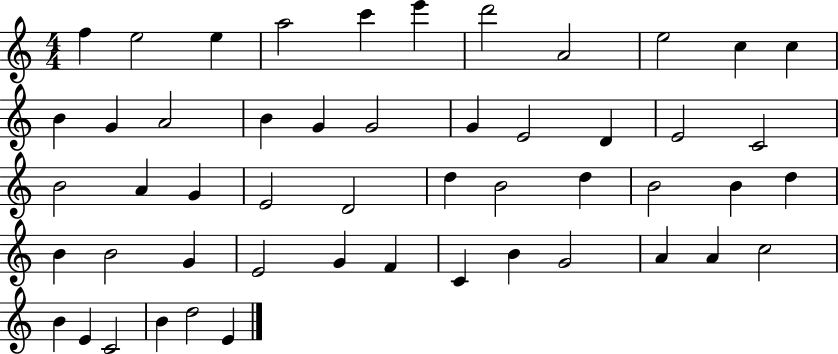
F5/q E5/h E5/q A5/h C6/q E6/q D6/h A4/h E5/h C5/q C5/q B4/q G4/q A4/h B4/q G4/q G4/h G4/q E4/h D4/q E4/h C4/h B4/h A4/q G4/q E4/h D4/h D5/q B4/h D5/q B4/h B4/q D5/q B4/q B4/h G4/q E4/h G4/q F4/q C4/q B4/q G4/h A4/q A4/q C5/h B4/q E4/q C4/h B4/q D5/h E4/q